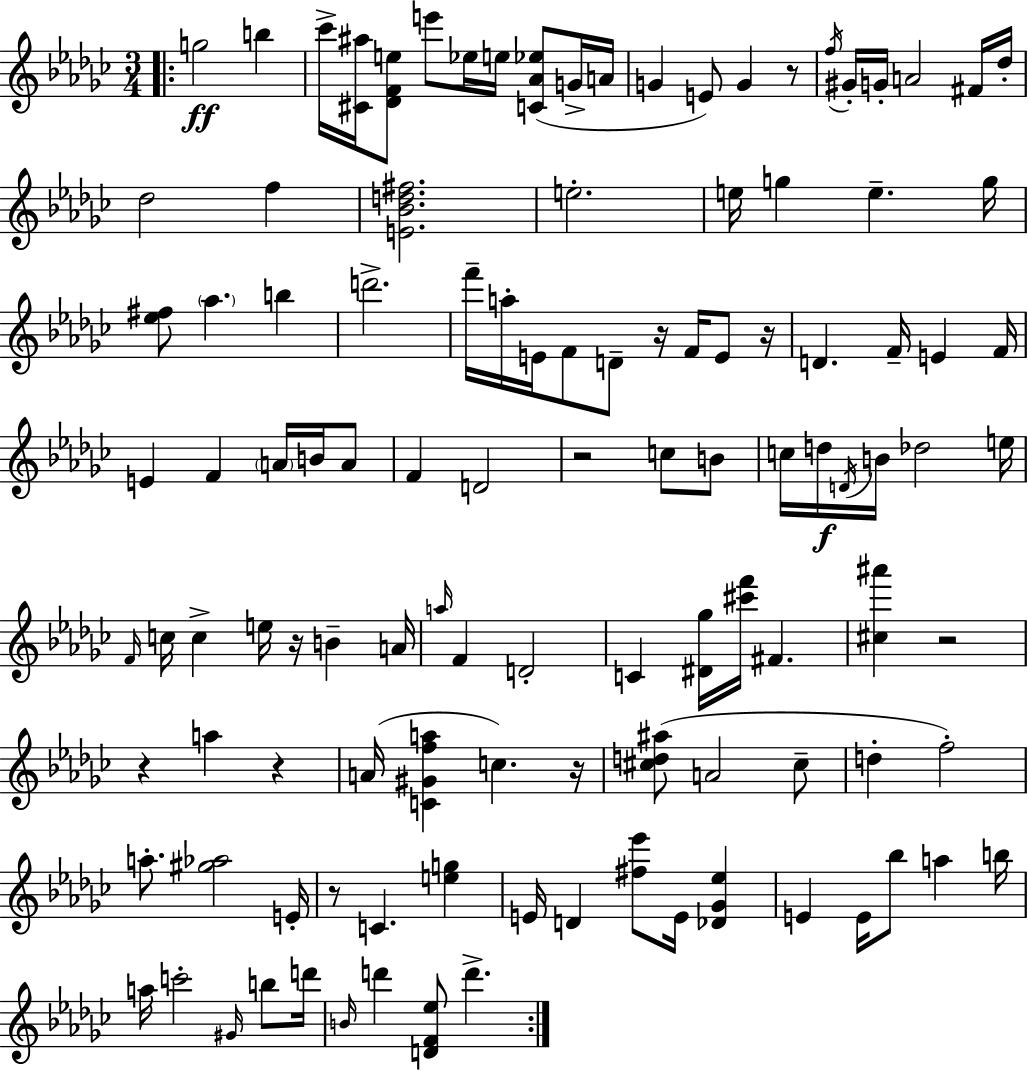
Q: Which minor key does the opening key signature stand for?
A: Eb minor